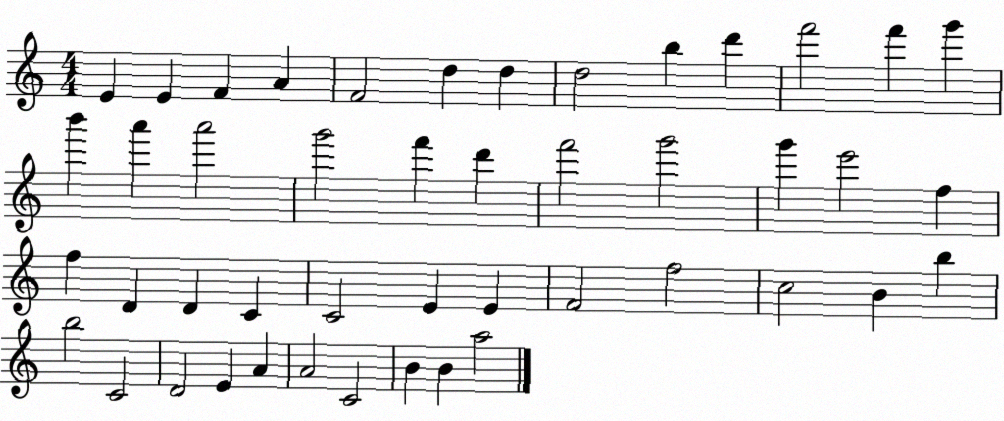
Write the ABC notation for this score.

X:1
T:
M:4/4
L:1/8
K:C
E2 E2 F2 A2 | F4 d2 d2 | d4 b2 d'2 | f'4 f'2 g'2 |
b'2 a'2 a'4 | g'4 f'2 d'2 | f'4 g'4 | g'2 e'4 f2 |
f2 D2 D2 C2 | C4 E2 E2 | F4 f4 | c4 B2 b2 |
b4 C4 | D4 E2 A2 | A4 C4 | B2 B2 a4 |]